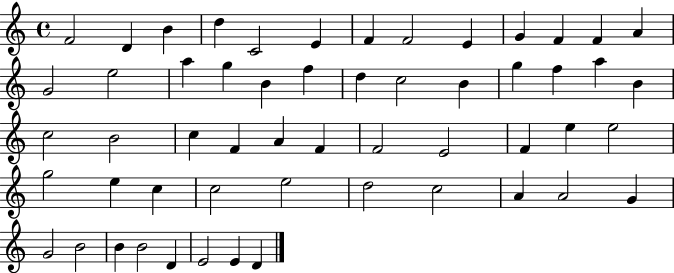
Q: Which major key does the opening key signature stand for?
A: C major